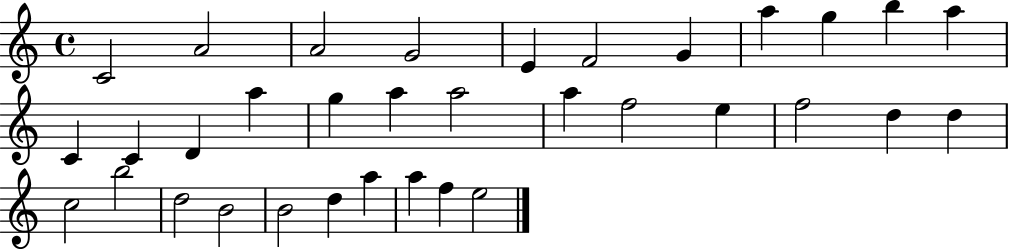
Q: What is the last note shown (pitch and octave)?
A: E5